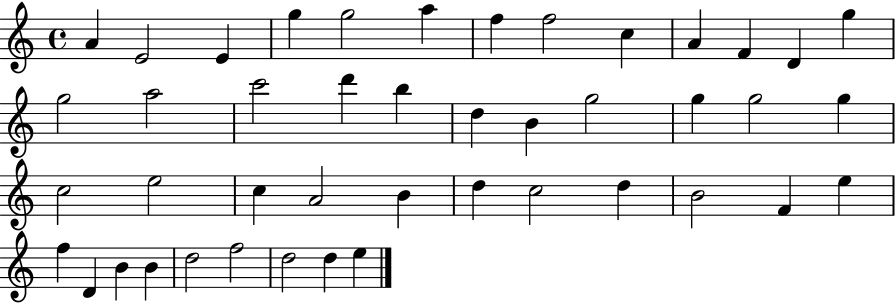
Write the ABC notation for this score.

X:1
T:
M:C
L:1/8
K:C
A2 E4 E2 | g2 g4 a2 | f2 f4 c2 | A2 F2 D2 g2 |
g4 a4 | c'4 d'2 b2 | d2 B2 g4 | g2 g4 g2 |
c4 e4 | c2 A4 B2 | d2 c4 d2 | B4 F2 e2 |
f2 D2 B2 B2 | d4 f4 | d4 d2 e2 |]